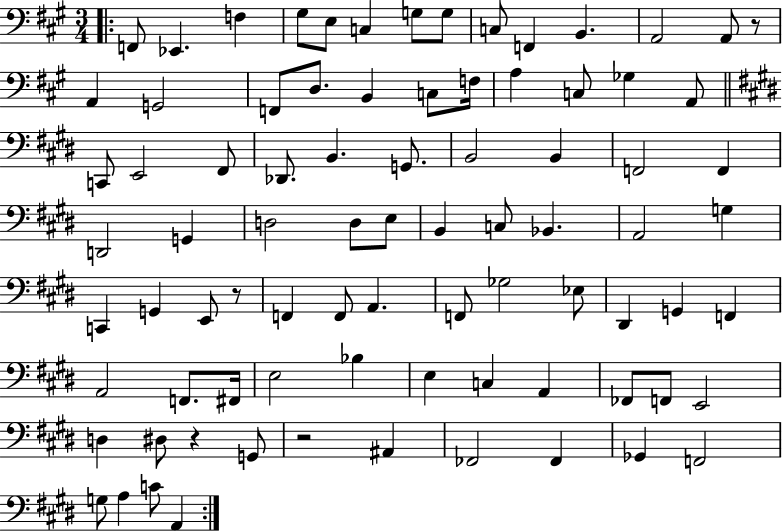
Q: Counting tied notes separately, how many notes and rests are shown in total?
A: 83